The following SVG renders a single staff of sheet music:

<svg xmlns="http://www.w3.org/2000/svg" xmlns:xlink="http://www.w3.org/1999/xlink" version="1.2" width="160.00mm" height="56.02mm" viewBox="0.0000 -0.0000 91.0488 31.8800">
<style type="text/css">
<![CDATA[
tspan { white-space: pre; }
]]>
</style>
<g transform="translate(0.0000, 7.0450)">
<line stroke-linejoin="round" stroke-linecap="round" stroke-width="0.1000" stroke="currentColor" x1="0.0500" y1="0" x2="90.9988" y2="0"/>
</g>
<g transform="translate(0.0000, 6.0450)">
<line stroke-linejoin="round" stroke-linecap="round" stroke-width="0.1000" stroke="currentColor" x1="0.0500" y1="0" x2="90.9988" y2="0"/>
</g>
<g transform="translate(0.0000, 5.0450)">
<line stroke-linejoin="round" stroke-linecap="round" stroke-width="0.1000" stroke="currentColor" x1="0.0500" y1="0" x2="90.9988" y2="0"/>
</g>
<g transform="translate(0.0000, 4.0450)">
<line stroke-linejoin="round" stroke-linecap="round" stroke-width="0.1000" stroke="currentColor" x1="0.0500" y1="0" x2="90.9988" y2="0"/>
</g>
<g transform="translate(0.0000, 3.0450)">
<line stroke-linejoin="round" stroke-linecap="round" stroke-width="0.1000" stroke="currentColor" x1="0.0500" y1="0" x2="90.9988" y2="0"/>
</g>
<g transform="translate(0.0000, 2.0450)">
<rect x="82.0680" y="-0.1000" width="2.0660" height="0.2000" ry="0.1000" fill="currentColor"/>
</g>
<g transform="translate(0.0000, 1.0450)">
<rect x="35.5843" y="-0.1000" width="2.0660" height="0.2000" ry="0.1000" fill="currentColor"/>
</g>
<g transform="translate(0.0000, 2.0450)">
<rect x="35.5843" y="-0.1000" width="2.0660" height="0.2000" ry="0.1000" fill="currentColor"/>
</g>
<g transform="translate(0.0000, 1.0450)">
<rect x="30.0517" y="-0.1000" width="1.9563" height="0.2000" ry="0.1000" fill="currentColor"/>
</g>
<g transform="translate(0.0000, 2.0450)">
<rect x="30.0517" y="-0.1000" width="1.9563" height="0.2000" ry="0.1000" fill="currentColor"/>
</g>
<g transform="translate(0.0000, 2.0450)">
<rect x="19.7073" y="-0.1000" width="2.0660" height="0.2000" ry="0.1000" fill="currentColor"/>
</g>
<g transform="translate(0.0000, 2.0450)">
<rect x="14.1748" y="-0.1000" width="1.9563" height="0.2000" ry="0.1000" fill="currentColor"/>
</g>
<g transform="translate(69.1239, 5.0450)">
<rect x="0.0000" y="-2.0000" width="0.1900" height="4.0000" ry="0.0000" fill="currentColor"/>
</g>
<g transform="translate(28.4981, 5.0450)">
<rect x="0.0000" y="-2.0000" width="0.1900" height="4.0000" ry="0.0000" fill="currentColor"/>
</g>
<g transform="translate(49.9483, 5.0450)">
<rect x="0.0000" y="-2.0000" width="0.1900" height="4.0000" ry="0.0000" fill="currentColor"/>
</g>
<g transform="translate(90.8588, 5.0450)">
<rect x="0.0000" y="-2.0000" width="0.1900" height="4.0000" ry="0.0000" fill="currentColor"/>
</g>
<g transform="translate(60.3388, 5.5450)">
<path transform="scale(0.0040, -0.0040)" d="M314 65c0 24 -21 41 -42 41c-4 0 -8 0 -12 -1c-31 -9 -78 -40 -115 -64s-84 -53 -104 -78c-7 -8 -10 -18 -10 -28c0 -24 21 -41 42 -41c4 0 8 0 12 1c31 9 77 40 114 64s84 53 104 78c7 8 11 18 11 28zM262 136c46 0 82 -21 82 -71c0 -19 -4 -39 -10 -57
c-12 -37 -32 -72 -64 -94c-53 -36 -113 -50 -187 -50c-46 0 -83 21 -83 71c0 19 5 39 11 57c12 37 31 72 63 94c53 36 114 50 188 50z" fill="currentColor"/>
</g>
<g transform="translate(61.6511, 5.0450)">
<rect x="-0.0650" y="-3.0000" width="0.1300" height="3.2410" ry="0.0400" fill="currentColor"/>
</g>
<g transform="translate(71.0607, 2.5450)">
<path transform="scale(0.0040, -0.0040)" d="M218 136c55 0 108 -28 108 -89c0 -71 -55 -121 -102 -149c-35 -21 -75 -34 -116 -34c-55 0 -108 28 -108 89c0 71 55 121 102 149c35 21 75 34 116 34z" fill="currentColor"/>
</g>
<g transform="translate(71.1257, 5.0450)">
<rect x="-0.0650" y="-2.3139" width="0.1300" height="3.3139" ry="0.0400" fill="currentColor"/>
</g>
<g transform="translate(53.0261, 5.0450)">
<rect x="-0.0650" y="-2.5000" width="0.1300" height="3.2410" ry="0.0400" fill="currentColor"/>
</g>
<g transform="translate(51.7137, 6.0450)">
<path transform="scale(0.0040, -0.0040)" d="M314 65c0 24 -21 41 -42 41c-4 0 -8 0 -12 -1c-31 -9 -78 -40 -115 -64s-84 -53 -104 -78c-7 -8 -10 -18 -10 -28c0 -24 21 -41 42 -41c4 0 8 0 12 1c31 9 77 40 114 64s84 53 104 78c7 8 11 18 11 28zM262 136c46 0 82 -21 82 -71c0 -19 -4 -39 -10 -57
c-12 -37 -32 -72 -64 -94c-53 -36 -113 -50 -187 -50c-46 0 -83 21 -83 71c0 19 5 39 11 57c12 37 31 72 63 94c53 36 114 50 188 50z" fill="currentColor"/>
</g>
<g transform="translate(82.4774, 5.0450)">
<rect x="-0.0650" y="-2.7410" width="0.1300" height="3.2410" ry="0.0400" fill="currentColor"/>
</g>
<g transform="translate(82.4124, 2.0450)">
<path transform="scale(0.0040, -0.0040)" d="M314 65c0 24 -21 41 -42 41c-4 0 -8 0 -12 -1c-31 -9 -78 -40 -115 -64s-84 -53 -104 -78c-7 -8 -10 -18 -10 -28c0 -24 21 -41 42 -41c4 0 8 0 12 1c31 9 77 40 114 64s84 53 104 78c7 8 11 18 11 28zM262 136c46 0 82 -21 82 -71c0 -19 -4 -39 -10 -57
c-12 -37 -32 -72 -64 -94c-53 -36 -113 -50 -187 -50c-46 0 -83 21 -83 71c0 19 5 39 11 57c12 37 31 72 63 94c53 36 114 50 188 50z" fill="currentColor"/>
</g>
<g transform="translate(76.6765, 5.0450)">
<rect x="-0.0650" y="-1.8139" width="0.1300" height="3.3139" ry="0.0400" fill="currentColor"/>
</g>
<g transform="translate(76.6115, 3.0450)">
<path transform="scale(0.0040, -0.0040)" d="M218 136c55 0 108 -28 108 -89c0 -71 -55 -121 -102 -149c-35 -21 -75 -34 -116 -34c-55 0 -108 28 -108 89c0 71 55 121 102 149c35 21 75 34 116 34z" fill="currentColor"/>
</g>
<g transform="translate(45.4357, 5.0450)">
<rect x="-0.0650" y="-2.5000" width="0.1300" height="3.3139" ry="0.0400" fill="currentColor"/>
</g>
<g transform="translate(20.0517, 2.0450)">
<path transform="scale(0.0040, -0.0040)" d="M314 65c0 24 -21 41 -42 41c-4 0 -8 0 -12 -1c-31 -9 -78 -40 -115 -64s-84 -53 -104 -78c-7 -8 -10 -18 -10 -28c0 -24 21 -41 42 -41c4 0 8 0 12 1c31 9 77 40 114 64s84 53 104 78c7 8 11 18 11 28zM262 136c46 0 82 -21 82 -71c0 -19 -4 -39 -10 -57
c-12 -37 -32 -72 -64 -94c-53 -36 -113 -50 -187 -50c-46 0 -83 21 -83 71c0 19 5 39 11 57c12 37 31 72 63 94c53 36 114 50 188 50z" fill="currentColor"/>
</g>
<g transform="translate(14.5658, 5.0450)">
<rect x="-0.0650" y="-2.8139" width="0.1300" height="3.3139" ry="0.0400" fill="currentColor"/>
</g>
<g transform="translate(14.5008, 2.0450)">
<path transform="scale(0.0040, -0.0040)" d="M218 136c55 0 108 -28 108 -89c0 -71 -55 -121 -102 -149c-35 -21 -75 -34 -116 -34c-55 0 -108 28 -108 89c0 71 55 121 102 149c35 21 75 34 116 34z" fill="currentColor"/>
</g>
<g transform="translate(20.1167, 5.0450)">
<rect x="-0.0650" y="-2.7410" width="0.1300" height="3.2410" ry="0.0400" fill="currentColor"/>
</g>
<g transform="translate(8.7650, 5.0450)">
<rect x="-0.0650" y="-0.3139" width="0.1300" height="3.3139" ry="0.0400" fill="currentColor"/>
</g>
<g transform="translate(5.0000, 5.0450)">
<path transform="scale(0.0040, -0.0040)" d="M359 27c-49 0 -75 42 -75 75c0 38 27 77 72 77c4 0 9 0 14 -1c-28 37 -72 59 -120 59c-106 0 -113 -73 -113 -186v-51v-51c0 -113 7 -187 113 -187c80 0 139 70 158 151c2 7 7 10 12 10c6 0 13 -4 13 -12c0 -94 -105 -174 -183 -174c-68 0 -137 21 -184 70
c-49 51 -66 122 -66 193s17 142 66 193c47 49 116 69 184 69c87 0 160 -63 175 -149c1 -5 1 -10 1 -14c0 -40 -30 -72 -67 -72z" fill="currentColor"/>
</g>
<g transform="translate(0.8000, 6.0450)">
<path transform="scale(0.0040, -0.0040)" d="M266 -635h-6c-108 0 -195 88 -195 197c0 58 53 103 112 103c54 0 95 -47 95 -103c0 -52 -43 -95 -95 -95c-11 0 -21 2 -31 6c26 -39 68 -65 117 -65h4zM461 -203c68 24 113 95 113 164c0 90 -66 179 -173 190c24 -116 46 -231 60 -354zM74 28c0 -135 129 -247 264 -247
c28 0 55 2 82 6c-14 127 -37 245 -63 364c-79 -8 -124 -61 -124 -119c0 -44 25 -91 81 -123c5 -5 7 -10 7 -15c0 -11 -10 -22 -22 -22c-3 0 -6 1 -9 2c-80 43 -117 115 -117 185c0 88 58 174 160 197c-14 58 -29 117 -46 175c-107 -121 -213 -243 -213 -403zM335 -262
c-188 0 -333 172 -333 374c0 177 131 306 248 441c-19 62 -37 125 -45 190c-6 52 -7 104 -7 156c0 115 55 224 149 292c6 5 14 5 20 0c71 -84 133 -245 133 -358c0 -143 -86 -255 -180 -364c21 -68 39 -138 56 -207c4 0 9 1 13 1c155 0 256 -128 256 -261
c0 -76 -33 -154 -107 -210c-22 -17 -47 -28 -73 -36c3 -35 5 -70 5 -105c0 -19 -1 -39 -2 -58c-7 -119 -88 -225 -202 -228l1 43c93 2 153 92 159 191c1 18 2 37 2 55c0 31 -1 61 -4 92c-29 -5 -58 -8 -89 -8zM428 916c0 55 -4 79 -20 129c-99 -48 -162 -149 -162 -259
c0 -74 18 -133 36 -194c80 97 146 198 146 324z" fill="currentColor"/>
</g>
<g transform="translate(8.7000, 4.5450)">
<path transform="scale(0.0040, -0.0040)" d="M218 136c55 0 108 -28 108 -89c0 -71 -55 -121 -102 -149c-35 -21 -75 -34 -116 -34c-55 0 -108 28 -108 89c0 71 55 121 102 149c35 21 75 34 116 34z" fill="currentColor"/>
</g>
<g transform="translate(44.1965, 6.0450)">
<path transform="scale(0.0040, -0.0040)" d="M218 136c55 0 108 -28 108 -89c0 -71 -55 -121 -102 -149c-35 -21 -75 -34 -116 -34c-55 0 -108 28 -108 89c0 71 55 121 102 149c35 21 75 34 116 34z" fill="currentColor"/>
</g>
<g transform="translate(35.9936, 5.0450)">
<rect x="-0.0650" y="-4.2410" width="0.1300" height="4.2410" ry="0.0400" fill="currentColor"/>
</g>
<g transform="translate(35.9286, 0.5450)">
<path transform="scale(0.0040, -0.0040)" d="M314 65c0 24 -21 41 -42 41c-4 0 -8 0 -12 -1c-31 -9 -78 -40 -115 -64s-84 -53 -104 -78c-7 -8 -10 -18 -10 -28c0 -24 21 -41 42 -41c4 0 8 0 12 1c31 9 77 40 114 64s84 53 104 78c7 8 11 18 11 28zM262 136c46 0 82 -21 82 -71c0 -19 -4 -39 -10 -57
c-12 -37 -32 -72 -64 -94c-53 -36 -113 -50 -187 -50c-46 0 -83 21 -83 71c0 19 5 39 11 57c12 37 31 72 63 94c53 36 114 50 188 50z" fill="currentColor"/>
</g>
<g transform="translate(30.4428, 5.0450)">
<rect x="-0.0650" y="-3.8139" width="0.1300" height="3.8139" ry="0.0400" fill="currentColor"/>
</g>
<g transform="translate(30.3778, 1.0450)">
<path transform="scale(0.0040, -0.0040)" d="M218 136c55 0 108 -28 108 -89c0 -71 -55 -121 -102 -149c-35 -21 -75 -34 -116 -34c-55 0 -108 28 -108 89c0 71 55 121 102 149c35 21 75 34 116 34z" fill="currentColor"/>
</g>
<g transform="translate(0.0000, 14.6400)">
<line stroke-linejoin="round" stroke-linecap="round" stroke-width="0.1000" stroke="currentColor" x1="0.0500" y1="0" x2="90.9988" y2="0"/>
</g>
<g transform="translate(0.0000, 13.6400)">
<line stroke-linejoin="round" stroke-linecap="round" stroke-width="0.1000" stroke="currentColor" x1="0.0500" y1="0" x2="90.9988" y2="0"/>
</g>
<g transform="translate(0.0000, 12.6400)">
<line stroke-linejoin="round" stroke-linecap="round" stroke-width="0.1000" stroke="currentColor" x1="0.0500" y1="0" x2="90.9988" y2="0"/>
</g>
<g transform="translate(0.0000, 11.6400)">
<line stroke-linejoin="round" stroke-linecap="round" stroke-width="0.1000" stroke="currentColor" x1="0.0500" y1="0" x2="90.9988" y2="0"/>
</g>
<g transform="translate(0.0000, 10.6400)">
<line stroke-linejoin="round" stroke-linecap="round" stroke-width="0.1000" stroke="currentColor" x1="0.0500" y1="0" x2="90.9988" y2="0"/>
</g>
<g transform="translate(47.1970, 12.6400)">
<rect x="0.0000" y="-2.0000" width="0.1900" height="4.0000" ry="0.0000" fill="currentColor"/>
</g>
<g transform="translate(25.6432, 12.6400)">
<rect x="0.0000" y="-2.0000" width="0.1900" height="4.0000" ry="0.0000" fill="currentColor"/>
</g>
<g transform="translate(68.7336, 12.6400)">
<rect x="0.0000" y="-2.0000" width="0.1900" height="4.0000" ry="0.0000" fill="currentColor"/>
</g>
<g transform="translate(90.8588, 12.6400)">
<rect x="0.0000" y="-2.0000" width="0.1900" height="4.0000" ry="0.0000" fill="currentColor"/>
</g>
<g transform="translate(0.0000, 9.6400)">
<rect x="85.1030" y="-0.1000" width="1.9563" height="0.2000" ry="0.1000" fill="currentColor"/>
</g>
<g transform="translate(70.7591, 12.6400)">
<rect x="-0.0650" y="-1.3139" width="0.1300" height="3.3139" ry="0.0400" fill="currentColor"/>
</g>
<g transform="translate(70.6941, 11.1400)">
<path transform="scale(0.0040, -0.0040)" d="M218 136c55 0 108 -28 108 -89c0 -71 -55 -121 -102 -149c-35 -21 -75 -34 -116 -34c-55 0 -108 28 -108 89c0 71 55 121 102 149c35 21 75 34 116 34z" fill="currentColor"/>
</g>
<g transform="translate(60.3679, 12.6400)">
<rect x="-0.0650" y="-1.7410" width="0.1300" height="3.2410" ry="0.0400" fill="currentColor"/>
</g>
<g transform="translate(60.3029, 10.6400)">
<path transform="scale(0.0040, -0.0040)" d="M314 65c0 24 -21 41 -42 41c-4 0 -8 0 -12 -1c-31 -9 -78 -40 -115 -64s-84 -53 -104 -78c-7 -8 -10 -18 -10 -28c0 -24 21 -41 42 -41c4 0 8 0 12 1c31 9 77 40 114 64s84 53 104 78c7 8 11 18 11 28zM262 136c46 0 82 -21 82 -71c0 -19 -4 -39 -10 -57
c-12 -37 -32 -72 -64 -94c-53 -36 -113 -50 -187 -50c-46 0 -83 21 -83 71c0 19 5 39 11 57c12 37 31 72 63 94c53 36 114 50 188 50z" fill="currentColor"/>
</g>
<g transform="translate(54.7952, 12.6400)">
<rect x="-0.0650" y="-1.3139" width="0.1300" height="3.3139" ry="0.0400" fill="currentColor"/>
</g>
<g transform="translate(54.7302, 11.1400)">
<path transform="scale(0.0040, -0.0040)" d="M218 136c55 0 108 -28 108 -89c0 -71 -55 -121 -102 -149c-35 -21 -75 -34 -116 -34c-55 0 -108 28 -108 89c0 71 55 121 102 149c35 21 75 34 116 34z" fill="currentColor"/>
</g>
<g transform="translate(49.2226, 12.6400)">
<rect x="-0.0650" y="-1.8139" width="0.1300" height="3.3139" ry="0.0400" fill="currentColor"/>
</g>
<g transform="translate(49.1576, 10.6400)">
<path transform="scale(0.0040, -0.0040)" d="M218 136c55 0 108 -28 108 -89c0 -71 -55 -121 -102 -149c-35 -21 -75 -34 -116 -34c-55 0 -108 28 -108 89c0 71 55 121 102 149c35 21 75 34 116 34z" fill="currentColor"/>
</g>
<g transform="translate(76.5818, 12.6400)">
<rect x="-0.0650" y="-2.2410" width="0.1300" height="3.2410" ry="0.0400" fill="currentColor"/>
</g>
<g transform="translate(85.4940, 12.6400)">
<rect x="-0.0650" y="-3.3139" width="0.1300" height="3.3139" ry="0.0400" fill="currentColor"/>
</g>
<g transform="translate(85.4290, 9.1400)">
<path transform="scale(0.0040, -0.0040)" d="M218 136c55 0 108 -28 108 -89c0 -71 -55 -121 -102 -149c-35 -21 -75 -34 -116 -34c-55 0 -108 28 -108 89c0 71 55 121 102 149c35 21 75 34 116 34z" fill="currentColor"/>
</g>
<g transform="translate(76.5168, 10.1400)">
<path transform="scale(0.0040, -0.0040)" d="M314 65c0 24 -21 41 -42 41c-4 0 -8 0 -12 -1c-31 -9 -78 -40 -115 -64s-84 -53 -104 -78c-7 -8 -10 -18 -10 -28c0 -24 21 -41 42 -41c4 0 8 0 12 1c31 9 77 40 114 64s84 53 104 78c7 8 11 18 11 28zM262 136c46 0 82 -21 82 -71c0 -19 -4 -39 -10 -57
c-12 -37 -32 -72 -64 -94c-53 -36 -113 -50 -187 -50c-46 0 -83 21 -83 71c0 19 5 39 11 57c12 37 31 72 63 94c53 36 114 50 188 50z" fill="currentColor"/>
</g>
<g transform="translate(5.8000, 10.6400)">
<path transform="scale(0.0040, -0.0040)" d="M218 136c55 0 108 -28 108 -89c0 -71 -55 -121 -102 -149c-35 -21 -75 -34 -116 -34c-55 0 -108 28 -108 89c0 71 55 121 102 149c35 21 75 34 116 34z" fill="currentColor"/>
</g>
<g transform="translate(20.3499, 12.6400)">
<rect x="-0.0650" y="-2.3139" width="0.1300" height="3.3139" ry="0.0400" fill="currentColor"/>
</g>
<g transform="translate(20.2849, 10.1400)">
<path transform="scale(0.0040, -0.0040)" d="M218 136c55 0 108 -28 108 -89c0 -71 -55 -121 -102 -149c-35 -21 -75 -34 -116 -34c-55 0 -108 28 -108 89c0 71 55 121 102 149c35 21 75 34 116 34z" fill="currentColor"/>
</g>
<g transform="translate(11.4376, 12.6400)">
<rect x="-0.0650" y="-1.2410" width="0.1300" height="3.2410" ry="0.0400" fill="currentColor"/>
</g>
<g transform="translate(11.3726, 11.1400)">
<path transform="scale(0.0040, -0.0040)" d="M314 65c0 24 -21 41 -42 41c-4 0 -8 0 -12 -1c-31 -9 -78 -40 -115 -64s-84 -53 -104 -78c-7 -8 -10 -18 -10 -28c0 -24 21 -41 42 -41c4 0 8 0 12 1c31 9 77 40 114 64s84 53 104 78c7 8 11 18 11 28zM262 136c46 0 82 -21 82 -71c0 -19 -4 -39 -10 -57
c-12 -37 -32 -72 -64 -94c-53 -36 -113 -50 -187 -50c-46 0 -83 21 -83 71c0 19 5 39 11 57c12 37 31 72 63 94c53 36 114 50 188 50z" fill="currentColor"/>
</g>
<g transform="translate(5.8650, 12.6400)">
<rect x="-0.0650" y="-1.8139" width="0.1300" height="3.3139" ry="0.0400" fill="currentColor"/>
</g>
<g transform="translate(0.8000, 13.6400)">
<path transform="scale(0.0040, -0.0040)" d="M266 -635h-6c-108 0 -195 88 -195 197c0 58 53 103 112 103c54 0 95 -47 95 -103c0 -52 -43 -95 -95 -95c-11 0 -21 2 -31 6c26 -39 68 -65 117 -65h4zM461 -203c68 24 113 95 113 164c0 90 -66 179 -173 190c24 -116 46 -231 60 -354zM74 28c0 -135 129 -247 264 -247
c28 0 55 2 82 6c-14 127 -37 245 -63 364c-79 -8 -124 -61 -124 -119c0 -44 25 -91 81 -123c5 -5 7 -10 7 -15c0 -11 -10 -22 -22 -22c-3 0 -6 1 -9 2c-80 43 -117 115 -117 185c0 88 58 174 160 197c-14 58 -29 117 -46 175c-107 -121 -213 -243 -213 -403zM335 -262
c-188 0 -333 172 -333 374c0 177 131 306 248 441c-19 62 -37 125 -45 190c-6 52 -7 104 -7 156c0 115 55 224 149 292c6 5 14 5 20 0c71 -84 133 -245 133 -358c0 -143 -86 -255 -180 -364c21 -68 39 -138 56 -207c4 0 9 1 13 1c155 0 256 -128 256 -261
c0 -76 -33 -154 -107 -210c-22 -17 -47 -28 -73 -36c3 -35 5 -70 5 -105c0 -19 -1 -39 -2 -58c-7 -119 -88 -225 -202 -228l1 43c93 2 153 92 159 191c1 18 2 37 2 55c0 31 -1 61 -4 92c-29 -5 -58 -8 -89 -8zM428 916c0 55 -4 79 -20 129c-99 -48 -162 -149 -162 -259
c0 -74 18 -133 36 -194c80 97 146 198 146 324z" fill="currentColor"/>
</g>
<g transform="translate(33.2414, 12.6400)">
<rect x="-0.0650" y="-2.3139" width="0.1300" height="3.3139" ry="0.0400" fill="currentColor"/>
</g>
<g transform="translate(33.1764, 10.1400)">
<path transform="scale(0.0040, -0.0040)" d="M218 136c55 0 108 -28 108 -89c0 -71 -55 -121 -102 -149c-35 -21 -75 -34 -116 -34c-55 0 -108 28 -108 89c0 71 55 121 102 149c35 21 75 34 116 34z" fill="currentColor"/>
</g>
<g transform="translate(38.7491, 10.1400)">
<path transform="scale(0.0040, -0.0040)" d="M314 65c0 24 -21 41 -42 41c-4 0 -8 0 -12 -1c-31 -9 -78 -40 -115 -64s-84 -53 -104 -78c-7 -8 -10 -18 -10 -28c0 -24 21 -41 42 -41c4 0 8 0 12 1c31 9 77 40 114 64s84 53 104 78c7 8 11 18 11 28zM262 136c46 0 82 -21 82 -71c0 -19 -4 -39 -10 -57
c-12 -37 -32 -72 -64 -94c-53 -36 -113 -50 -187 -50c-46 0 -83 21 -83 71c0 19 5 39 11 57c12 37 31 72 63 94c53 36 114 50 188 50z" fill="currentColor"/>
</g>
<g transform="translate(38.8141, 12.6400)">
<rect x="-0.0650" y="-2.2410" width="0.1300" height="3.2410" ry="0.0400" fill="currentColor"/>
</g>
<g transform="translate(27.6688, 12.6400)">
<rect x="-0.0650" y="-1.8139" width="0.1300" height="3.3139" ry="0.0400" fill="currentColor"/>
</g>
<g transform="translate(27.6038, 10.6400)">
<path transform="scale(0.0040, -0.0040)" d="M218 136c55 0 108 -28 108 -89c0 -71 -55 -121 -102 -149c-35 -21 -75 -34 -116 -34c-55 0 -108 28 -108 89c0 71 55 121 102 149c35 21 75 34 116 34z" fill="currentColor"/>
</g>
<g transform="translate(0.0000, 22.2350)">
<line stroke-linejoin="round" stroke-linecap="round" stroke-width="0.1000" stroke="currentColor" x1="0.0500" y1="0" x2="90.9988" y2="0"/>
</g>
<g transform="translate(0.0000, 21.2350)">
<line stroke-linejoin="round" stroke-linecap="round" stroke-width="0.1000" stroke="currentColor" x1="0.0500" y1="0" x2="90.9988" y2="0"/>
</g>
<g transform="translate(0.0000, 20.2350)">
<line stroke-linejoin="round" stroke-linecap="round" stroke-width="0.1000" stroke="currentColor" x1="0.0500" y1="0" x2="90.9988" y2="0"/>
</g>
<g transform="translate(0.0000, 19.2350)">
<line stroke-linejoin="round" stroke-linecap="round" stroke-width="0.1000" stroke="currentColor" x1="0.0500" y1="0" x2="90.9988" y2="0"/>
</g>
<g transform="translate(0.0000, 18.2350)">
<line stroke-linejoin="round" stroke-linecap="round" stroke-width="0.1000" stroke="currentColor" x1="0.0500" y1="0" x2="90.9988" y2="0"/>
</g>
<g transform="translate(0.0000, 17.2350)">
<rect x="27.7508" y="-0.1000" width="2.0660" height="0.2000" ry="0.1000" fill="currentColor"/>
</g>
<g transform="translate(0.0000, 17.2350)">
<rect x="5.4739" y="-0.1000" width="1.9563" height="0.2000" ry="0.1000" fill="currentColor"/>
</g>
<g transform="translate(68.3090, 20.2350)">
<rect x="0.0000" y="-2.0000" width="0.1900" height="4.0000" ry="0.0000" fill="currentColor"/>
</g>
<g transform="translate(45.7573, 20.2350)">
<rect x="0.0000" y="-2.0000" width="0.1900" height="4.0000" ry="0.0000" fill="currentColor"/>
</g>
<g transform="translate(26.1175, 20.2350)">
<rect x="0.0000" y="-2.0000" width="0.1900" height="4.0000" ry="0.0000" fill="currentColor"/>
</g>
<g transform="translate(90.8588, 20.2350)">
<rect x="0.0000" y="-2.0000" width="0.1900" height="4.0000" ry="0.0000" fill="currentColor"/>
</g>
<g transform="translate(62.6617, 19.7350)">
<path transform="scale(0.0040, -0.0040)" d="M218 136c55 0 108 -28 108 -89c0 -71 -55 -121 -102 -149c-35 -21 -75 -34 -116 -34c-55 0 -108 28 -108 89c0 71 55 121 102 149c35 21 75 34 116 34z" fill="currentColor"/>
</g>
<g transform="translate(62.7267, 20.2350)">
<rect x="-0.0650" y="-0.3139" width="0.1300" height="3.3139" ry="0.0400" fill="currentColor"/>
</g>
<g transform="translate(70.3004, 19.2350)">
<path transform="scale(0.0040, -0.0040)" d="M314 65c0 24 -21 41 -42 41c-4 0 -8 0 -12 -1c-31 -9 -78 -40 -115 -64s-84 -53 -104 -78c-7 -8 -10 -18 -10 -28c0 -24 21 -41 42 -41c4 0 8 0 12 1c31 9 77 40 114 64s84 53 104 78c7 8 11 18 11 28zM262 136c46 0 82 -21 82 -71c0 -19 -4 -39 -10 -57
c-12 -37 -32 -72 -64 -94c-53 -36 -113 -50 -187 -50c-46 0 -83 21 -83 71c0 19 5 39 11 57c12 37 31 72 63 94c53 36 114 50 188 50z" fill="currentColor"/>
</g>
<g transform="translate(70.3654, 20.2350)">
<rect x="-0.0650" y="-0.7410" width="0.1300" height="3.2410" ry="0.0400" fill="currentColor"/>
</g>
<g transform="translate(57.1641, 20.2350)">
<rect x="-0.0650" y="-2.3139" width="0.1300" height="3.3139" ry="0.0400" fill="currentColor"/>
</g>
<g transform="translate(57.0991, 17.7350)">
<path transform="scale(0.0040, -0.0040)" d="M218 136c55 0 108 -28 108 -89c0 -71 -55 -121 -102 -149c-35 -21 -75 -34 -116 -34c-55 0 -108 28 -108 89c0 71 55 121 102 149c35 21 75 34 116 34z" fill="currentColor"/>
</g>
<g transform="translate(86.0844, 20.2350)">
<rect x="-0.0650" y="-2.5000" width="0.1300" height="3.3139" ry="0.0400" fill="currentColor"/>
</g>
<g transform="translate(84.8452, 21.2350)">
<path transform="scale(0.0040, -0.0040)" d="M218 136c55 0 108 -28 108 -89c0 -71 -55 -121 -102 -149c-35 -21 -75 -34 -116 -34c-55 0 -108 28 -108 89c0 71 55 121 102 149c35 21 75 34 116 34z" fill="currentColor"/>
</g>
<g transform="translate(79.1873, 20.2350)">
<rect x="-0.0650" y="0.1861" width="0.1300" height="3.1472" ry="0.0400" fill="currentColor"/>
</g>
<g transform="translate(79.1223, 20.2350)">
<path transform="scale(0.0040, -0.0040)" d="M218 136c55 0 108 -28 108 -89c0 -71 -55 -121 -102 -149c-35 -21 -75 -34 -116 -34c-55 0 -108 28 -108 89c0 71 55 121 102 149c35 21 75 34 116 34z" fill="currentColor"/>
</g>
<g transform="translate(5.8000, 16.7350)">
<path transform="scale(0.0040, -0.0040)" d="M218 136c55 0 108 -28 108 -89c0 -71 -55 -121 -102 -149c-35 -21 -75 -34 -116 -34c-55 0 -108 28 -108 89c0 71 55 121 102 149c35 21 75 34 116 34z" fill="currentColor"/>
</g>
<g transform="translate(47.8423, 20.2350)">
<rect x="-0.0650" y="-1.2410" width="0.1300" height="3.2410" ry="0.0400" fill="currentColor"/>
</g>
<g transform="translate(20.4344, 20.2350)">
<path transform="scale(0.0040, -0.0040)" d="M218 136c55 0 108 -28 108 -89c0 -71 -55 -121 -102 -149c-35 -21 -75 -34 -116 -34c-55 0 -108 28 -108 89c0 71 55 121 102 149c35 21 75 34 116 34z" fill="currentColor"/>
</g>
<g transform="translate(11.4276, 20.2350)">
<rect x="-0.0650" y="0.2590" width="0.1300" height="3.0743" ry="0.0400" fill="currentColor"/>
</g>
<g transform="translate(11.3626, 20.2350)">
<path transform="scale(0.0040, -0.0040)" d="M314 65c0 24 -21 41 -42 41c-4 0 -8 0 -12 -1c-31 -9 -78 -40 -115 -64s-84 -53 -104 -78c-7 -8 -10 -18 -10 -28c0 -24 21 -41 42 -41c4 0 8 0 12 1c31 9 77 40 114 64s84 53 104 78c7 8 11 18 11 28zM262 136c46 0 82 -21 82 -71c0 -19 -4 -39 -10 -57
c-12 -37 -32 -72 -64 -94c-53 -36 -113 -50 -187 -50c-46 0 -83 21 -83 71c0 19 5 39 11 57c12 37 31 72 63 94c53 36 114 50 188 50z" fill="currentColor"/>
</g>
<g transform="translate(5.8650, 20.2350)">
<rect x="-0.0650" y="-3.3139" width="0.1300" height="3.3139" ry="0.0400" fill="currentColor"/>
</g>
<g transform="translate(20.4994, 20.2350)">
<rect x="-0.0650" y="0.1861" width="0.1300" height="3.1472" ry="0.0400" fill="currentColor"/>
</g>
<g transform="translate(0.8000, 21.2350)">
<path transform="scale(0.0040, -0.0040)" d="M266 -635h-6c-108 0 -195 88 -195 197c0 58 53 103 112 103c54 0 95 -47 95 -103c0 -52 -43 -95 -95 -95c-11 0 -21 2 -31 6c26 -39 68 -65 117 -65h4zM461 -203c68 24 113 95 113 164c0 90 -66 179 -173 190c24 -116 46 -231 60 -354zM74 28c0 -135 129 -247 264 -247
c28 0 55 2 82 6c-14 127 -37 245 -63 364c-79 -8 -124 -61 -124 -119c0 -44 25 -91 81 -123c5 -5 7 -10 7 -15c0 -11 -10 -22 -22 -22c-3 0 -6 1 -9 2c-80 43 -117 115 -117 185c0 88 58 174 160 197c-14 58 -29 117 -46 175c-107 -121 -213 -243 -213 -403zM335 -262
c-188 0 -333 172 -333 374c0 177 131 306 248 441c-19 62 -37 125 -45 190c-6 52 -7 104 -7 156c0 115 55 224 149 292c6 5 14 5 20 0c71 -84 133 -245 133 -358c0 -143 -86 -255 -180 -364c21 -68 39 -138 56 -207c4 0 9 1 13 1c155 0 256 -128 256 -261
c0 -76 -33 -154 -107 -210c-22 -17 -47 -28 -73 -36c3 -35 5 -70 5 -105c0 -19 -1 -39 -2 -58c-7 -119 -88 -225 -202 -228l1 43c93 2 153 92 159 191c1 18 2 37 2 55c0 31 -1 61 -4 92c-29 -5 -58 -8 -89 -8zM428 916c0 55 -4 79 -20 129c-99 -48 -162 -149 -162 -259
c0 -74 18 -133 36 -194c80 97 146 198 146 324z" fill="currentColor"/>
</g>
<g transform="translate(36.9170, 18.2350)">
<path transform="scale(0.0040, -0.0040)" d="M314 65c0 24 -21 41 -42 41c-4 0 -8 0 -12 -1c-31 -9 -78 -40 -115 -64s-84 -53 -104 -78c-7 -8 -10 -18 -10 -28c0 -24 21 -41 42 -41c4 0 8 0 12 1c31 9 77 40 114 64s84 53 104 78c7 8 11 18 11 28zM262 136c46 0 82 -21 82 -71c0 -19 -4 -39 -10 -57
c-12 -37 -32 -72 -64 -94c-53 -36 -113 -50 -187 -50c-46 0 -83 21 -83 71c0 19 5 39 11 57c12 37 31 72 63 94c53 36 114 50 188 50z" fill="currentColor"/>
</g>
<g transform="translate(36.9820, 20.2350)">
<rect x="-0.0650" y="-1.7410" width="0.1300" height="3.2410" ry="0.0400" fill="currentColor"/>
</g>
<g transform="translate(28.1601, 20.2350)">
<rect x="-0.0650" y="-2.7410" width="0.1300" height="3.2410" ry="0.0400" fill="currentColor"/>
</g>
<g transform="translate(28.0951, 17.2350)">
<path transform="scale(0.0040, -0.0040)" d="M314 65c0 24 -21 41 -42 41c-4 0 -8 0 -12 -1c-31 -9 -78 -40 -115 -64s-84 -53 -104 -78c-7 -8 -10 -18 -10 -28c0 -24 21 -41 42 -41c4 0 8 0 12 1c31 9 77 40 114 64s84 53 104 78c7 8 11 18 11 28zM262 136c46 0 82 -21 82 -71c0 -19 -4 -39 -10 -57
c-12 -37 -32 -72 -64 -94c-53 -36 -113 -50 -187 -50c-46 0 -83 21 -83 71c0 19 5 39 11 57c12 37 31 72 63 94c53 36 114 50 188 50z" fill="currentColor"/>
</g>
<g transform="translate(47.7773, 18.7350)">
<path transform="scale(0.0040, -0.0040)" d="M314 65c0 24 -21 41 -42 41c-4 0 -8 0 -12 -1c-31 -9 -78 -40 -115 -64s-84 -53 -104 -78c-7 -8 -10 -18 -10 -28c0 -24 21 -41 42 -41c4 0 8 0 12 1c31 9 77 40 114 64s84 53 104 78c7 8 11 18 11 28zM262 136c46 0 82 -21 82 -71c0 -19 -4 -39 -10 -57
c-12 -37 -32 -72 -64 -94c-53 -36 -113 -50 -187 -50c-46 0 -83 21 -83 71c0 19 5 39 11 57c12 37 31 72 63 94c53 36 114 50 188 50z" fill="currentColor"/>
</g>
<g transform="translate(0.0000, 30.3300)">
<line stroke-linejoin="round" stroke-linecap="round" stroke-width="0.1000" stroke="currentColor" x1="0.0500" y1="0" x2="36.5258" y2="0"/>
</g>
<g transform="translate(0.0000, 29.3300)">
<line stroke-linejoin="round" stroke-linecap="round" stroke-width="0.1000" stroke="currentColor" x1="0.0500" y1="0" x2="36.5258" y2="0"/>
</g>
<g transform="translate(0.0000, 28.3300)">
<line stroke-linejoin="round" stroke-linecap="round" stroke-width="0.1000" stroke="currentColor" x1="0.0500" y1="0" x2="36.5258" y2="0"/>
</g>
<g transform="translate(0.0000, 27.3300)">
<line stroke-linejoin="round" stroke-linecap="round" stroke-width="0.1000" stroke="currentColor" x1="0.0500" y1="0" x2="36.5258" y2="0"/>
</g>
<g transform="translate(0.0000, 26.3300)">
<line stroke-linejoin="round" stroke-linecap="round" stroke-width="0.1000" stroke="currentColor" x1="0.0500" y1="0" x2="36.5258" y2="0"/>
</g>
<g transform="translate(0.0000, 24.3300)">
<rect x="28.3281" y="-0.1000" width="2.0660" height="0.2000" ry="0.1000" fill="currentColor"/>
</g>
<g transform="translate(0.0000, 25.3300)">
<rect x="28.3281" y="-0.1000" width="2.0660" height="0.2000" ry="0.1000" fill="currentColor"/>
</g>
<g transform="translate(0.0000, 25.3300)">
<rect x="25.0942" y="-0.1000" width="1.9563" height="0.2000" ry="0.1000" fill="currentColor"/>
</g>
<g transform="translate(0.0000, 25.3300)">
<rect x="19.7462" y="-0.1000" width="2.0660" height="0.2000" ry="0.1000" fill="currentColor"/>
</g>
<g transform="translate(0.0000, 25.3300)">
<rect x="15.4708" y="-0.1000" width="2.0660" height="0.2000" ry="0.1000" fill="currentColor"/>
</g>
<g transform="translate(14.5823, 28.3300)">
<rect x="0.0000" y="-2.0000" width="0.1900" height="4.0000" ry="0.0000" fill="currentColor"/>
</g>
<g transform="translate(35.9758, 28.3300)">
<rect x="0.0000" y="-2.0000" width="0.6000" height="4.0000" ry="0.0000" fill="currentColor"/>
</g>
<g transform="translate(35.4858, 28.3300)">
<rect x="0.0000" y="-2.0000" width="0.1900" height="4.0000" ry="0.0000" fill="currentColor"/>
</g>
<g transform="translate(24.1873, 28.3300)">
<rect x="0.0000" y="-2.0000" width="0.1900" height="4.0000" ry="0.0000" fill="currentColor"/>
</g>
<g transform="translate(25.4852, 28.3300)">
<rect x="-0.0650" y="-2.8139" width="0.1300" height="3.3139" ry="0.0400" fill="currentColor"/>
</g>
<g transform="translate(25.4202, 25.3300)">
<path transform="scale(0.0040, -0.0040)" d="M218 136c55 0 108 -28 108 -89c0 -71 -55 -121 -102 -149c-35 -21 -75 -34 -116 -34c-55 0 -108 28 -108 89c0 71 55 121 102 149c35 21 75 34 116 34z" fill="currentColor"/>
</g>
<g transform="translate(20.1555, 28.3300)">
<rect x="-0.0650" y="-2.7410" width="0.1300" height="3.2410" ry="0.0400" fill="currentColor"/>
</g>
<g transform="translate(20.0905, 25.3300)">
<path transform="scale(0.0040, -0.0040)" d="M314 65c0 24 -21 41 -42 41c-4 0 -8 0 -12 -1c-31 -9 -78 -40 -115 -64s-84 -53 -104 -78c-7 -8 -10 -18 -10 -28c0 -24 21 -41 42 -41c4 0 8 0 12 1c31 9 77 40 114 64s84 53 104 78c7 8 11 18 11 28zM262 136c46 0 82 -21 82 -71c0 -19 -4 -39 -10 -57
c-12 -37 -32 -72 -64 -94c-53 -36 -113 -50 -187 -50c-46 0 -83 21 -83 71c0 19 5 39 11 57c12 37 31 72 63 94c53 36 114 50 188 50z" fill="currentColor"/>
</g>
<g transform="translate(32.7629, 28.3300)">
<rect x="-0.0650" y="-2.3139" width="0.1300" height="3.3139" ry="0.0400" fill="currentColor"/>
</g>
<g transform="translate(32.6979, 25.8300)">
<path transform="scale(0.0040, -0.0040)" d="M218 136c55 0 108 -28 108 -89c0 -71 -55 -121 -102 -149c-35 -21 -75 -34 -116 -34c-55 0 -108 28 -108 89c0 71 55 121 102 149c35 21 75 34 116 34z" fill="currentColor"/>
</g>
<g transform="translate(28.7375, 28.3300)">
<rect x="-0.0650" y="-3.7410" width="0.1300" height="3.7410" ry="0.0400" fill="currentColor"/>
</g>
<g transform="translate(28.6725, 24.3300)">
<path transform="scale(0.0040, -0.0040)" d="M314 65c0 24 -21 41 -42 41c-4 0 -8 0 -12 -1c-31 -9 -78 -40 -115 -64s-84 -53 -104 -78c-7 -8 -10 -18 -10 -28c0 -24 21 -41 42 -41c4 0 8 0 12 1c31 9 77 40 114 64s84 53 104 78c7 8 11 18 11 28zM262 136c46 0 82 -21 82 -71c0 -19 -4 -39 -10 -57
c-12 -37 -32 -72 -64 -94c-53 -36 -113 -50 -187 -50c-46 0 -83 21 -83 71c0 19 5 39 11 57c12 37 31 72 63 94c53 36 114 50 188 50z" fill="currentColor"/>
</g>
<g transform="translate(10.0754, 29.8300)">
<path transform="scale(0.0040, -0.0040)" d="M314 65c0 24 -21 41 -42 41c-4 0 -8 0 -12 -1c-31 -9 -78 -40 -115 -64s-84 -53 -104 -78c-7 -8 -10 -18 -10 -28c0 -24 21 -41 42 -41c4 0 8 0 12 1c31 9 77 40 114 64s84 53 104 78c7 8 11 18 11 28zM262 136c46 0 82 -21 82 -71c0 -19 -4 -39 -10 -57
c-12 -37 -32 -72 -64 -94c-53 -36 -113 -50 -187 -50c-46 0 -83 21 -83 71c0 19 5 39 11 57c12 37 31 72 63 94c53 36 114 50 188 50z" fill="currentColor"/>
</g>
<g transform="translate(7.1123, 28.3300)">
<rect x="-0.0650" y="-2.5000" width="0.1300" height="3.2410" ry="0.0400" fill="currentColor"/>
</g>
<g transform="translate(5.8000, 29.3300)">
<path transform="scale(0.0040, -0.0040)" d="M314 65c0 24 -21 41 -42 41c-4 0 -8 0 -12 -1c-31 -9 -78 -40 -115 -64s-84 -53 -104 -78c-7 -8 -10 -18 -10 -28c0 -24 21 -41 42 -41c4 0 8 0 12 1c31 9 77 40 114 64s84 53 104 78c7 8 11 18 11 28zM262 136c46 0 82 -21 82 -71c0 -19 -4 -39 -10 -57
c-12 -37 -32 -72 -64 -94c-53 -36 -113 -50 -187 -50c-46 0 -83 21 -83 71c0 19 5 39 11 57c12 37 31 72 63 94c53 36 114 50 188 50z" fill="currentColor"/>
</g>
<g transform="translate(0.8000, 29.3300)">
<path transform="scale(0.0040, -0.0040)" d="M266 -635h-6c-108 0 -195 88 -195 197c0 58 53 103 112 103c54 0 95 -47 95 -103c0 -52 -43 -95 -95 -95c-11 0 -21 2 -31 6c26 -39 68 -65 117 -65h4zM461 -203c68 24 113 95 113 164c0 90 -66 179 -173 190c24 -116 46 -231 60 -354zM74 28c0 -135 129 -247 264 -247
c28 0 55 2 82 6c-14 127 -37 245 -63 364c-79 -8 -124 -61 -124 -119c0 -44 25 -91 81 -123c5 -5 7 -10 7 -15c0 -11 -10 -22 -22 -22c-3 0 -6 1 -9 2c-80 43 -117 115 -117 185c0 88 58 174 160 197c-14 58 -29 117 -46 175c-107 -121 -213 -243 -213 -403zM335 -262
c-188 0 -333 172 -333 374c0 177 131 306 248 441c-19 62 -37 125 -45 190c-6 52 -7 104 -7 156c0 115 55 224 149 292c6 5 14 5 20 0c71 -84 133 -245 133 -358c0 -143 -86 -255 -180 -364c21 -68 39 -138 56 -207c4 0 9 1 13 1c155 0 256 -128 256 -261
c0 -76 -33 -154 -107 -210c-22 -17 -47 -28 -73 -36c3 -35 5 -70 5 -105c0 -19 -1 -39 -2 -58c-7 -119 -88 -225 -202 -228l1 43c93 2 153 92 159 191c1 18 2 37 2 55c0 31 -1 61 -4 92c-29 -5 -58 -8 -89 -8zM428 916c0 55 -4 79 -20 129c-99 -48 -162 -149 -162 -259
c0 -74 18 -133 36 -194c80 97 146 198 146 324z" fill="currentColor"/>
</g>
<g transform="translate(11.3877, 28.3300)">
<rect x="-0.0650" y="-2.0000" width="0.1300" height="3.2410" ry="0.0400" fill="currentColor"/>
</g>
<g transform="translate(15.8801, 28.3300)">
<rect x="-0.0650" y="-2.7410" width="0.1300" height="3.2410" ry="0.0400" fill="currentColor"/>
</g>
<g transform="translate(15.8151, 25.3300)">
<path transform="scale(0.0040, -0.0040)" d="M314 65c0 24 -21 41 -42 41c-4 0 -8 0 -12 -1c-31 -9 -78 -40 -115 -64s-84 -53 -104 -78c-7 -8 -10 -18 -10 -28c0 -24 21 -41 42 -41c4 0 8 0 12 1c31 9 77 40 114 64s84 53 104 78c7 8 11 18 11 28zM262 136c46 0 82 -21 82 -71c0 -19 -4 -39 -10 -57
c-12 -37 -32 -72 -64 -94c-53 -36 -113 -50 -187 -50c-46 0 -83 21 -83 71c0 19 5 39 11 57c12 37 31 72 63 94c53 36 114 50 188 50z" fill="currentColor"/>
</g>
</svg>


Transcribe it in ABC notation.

X:1
T:
M:C
L:1/8
K:C
c2 a2 a4 | c'2 d'4 G2 | G4 A4 | g2 f2 a4 |
f2 e4 g2 | f2 g2 g4 | f2 e2 f4 | e2 g4 b2 |
b2 B4 B2 | a4 f4 | e4 g2 c2 | d4 B2 G2 |
G4 F4 | a4 a4 | a2 c'4 g2 |]